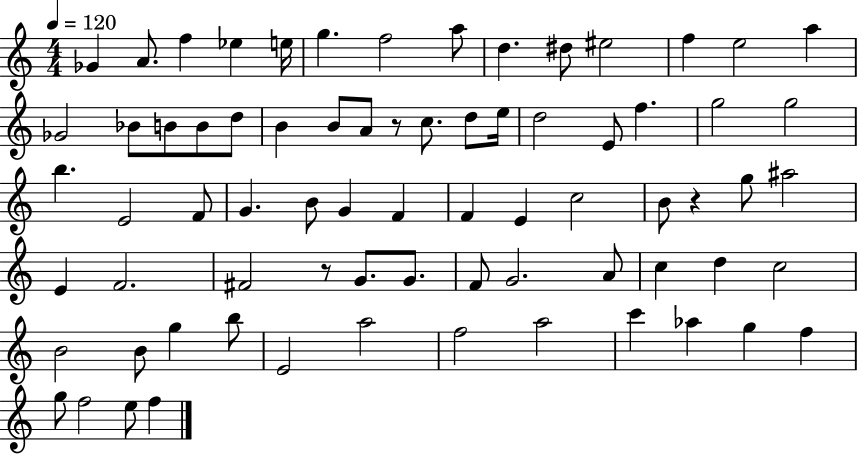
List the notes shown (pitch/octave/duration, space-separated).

Gb4/q A4/e. F5/q Eb5/q E5/s G5/q. F5/h A5/e D5/q. D#5/e E#5/h F5/q E5/h A5/q Gb4/h Bb4/e B4/e B4/e D5/e B4/q B4/e A4/e R/e C5/e. D5/e E5/s D5/h E4/e F5/q. G5/h G5/h B5/q. E4/h F4/e G4/q. B4/e G4/q F4/q F4/q E4/q C5/h B4/e R/q G5/e A#5/h E4/q F4/h. F#4/h R/e G4/e. G4/e. F4/e G4/h. A4/e C5/q D5/q C5/h B4/h B4/e G5/q B5/e E4/h A5/h F5/h A5/h C6/q Ab5/q G5/q F5/q G5/e F5/h E5/e F5/q